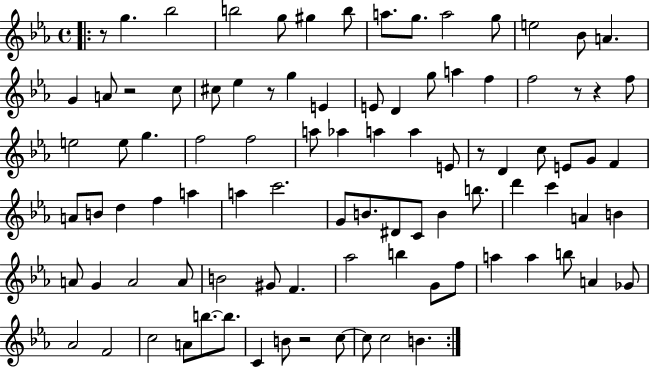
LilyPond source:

{
  \clef treble
  \time 4/4
  \defaultTimeSignature
  \key ees \major
  \repeat volta 2 { \bar ".|:" r8 g''4. bes''2 | b''2 g''8 gis''4 b''8 | a''8. g''8. a''2 g''8 | e''2 bes'8 a'4. | \break g'4 a'8 r2 c''8 | cis''8 ees''4 r8 g''4 e'4 | e'8 d'4 g''8 a''4 f''4 | f''2 r8 r4 f''8 | \break e''2 e''8 g''4. | f''2 f''2 | a''8 aes''4 a''4 a''4 e'8 | r8 d'4 c''8 e'8 g'8 f'4 | \break a'8 b'8 d''4 f''4 a''4 | a''4 c'''2. | g'8 b'8. dis'8 c'8 b'4 b''8. | d'''4 c'''4 a'4 b'4 | \break a'8 g'4 a'2 a'8 | b'2 gis'8 f'4. | aes''2 b''4 g'8 f''8 | a''4 a''4 b''8 a'4 ges'8 | \break aes'2 f'2 | c''2 a'8 b''8.~ b''8. | c'4 b'8 r2 c''8~ | c''8 c''2 b'4. | \break }
}